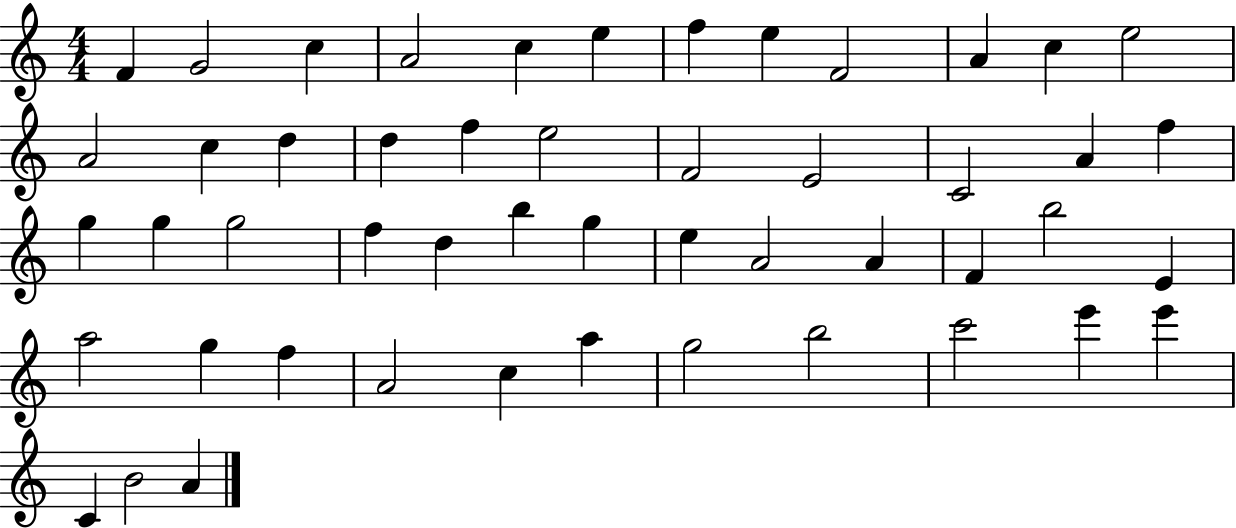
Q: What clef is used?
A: treble